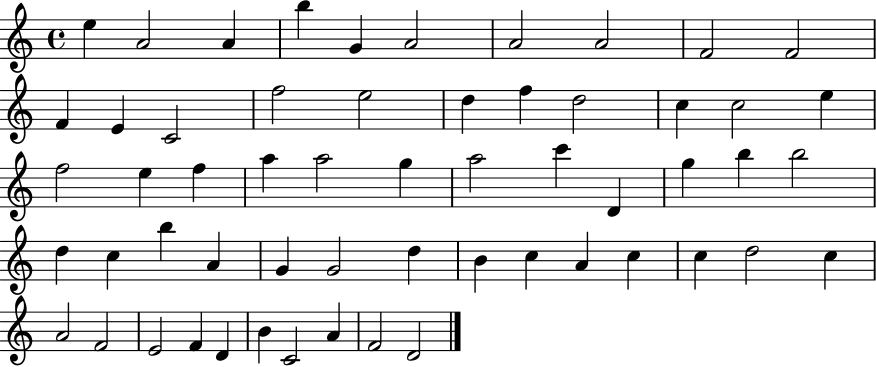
E5/q A4/h A4/q B5/q G4/q A4/h A4/h A4/h F4/h F4/h F4/q E4/q C4/h F5/h E5/h D5/q F5/q D5/h C5/q C5/h E5/q F5/h E5/q F5/q A5/q A5/h G5/q A5/h C6/q D4/q G5/q B5/q B5/h D5/q C5/q B5/q A4/q G4/q G4/h D5/q B4/q C5/q A4/q C5/q C5/q D5/h C5/q A4/h F4/h E4/h F4/q D4/q B4/q C4/h A4/q F4/h D4/h